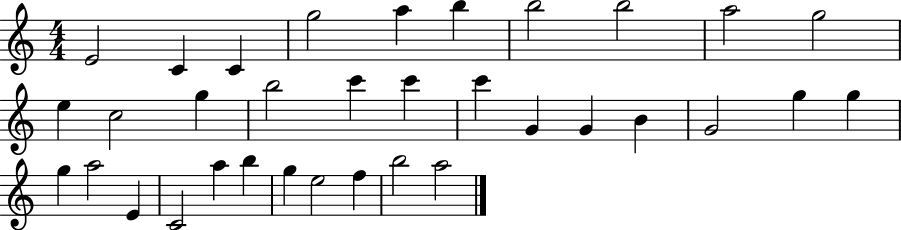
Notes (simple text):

E4/h C4/q C4/q G5/h A5/q B5/q B5/h B5/h A5/h G5/h E5/q C5/h G5/q B5/h C6/q C6/q C6/q G4/q G4/q B4/q G4/h G5/q G5/q G5/q A5/h E4/q C4/h A5/q B5/q G5/q E5/h F5/q B5/h A5/h